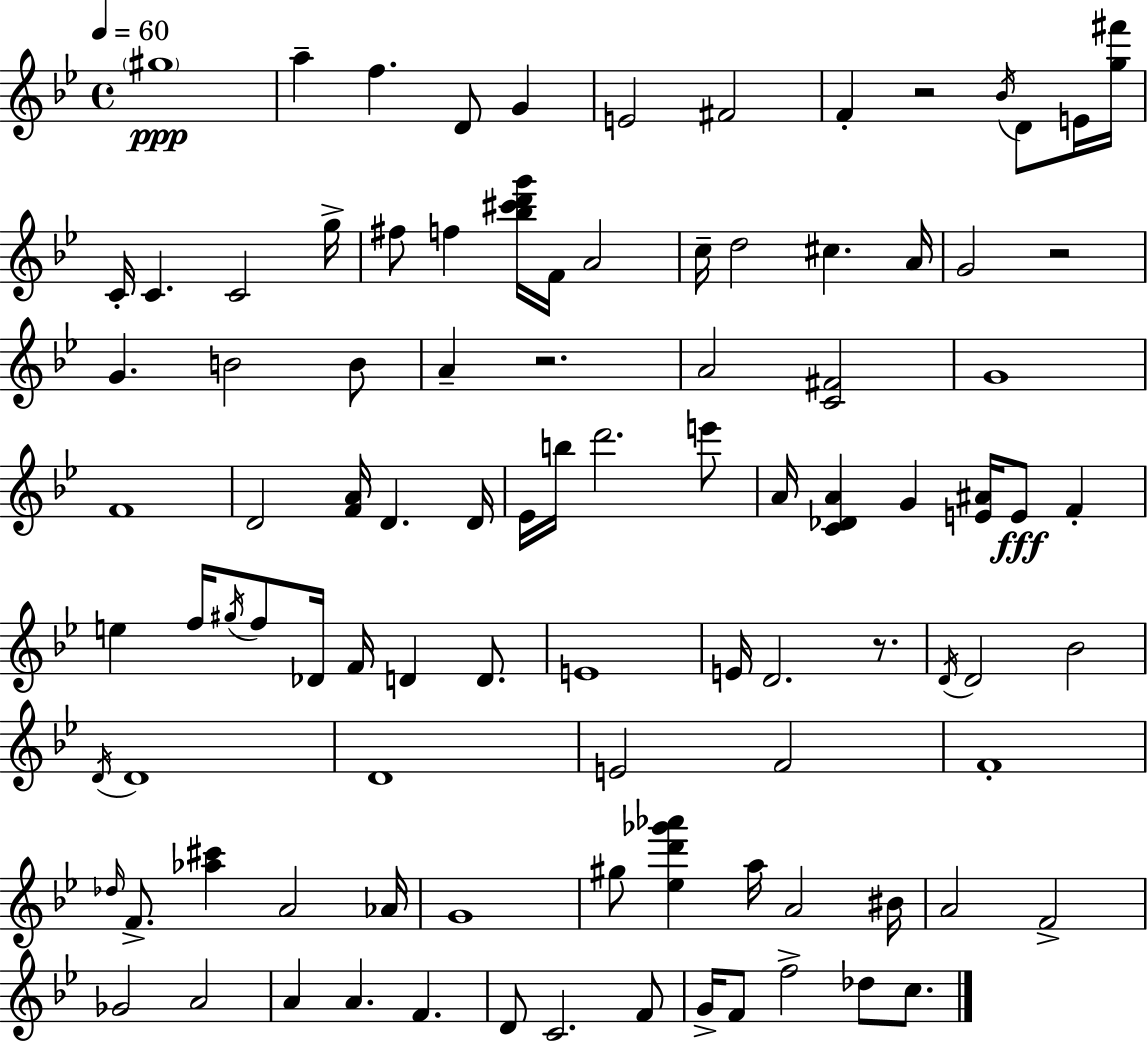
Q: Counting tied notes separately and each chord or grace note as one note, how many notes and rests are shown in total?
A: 98